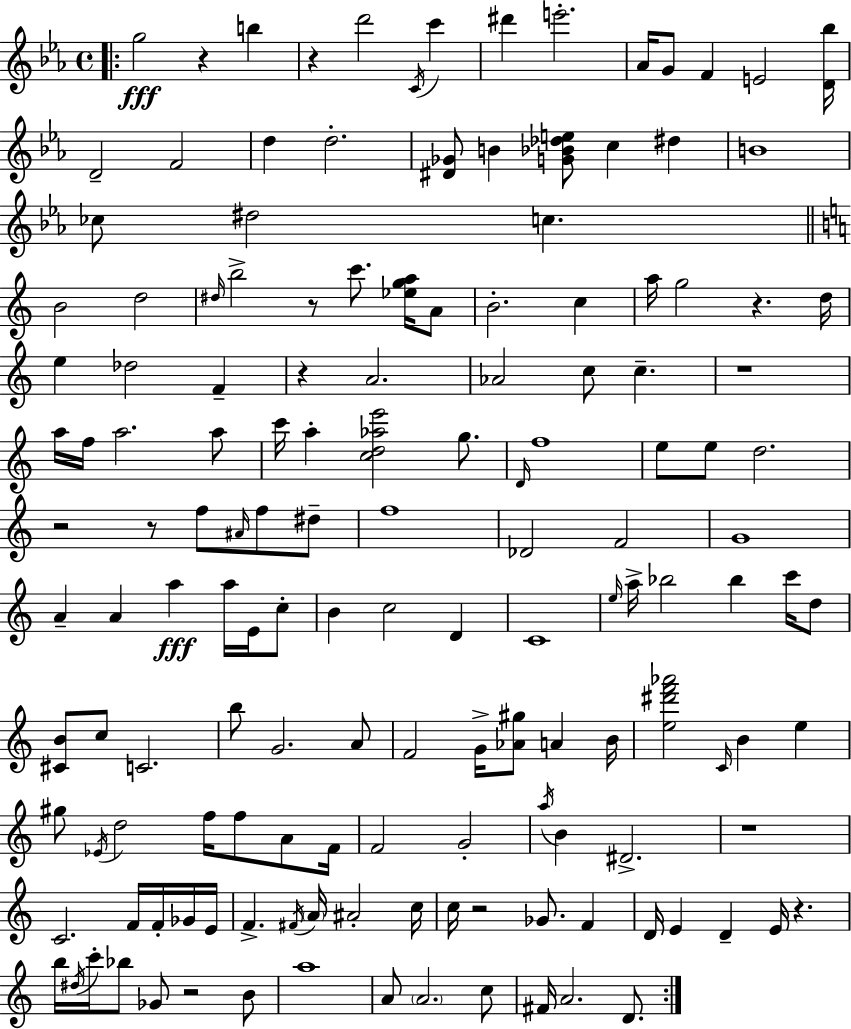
{
  \clef treble
  \time 4/4
  \defaultTimeSignature
  \key ees \major
  \repeat volta 2 { \bar ".|:" g''2\fff r4 b''4 | r4 d'''2 \acciaccatura { c'16 } c'''4 | dis'''4 e'''2.-. | aes'16 g'8 f'4 e'2 <d' bes''>16 | \break d'2-- f'2 | d''4 d''2.-. | <dis' ges'>8 b'4 <g' bes' des'' e''>8 c''4 dis''4 | b'1 | \break ces''8 dis''2 c''4. | \bar "||" \break \key c \major b'2 d''2 | \grace { dis''16 } b''2-> r8 c'''8. <ees'' g'' a''>16 a'8 | b'2.-. c''4 | a''16 g''2 r4. d''16 | \break e''4 des''2 f'4-- | r4 a'2. | aes'2 c''8 c''4.-- | r1 | \break a''16 f''16 a''2. a''8 | c'''16 a''4-. <c'' d'' aes'' e'''>2 g''8. | \grace { d'16 } f''1 | e''8 e''8 d''2. | \break r2 r8 f''8 \grace { ais'16 } f''8 dis''8-- | f''1 | des'2 f'2 | g'1 | \break a'4-- a'4 a''4\fff a''16 e'16 c''8-. | b'4 c''2 d'4 | c'1 | \grace { e''16 } a''16-> bes''2 bes''4 c'''16 d''8 | \break <cis' b'>8 c''8 c'2. | b''8 g'2. a'8 | f'2 g'16-> <aes' gis''>8 a'4 b'16 | <e'' dis''' f''' aes'''>2 \grace { c'16 } b'4 e''4 | \break gis''8 \acciaccatura { ees'16 } d''2 f''16 f''8 a'8 f'16 | f'2 g'2-. | \acciaccatura { a''16 } b'4 dis'2.-> | r1 | \break c'2. f'16 f'16-. ges'16 e'16 | f'4.-> \acciaccatura { fis'16 } \parenthesize a'16 ais'2-. c''16 | c''16 r2 ges'8. f'4 | d'16 e'4 d'4-- e'16 r4. | \break b''16 \acciaccatura { dis''16 } c'''16-. bes''8 ges'8 r2 b'8 | a''1 | a'8 \parenthesize a'2. c''8 | fis'16 a'2. d'8. | \break }
}